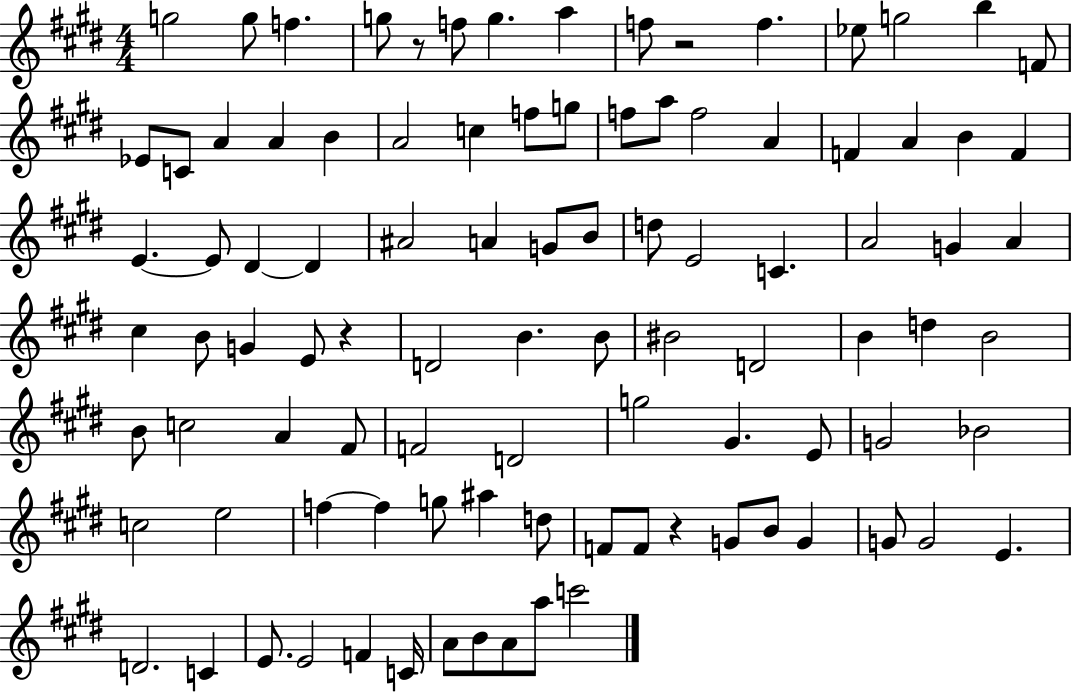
G5/h G5/e F5/q. G5/e R/e F5/e G5/q. A5/q F5/e R/h F5/q. Eb5/e G5/h B5/q F4/e Eb4/e C4/e A4/q A4/q B4/q A4/h C5/q F5/e G5/e F5/e A5/e F5/h A4/q F4/q A4/q B4/q F4/q E4/q. E4/e D#4/q D#4/q A#4/h A4/q G4/e B4/e D5/e E4/h C4/q. A4/h G4/q A4/q C#5/q B4/e G4/q E4/e R/q D4/h B4/q. B4/e B#4/h D4/h B4/q D5/q B4/h B4/e C5/h A4/q F#4/e F4/h D4/h G5/h G#4/q. E4/e G4/h Bb4/h C5/h E5/h F5/q F5/q G5/e A#5/q D5/e F4/e F4/e R/q G4/e B4/e G4/q G4/e G4/h E4/q. D4/h. C4/q E4/e. E4/h F4/q C4/s A4/e B4/e A4/e A5/e C6/h